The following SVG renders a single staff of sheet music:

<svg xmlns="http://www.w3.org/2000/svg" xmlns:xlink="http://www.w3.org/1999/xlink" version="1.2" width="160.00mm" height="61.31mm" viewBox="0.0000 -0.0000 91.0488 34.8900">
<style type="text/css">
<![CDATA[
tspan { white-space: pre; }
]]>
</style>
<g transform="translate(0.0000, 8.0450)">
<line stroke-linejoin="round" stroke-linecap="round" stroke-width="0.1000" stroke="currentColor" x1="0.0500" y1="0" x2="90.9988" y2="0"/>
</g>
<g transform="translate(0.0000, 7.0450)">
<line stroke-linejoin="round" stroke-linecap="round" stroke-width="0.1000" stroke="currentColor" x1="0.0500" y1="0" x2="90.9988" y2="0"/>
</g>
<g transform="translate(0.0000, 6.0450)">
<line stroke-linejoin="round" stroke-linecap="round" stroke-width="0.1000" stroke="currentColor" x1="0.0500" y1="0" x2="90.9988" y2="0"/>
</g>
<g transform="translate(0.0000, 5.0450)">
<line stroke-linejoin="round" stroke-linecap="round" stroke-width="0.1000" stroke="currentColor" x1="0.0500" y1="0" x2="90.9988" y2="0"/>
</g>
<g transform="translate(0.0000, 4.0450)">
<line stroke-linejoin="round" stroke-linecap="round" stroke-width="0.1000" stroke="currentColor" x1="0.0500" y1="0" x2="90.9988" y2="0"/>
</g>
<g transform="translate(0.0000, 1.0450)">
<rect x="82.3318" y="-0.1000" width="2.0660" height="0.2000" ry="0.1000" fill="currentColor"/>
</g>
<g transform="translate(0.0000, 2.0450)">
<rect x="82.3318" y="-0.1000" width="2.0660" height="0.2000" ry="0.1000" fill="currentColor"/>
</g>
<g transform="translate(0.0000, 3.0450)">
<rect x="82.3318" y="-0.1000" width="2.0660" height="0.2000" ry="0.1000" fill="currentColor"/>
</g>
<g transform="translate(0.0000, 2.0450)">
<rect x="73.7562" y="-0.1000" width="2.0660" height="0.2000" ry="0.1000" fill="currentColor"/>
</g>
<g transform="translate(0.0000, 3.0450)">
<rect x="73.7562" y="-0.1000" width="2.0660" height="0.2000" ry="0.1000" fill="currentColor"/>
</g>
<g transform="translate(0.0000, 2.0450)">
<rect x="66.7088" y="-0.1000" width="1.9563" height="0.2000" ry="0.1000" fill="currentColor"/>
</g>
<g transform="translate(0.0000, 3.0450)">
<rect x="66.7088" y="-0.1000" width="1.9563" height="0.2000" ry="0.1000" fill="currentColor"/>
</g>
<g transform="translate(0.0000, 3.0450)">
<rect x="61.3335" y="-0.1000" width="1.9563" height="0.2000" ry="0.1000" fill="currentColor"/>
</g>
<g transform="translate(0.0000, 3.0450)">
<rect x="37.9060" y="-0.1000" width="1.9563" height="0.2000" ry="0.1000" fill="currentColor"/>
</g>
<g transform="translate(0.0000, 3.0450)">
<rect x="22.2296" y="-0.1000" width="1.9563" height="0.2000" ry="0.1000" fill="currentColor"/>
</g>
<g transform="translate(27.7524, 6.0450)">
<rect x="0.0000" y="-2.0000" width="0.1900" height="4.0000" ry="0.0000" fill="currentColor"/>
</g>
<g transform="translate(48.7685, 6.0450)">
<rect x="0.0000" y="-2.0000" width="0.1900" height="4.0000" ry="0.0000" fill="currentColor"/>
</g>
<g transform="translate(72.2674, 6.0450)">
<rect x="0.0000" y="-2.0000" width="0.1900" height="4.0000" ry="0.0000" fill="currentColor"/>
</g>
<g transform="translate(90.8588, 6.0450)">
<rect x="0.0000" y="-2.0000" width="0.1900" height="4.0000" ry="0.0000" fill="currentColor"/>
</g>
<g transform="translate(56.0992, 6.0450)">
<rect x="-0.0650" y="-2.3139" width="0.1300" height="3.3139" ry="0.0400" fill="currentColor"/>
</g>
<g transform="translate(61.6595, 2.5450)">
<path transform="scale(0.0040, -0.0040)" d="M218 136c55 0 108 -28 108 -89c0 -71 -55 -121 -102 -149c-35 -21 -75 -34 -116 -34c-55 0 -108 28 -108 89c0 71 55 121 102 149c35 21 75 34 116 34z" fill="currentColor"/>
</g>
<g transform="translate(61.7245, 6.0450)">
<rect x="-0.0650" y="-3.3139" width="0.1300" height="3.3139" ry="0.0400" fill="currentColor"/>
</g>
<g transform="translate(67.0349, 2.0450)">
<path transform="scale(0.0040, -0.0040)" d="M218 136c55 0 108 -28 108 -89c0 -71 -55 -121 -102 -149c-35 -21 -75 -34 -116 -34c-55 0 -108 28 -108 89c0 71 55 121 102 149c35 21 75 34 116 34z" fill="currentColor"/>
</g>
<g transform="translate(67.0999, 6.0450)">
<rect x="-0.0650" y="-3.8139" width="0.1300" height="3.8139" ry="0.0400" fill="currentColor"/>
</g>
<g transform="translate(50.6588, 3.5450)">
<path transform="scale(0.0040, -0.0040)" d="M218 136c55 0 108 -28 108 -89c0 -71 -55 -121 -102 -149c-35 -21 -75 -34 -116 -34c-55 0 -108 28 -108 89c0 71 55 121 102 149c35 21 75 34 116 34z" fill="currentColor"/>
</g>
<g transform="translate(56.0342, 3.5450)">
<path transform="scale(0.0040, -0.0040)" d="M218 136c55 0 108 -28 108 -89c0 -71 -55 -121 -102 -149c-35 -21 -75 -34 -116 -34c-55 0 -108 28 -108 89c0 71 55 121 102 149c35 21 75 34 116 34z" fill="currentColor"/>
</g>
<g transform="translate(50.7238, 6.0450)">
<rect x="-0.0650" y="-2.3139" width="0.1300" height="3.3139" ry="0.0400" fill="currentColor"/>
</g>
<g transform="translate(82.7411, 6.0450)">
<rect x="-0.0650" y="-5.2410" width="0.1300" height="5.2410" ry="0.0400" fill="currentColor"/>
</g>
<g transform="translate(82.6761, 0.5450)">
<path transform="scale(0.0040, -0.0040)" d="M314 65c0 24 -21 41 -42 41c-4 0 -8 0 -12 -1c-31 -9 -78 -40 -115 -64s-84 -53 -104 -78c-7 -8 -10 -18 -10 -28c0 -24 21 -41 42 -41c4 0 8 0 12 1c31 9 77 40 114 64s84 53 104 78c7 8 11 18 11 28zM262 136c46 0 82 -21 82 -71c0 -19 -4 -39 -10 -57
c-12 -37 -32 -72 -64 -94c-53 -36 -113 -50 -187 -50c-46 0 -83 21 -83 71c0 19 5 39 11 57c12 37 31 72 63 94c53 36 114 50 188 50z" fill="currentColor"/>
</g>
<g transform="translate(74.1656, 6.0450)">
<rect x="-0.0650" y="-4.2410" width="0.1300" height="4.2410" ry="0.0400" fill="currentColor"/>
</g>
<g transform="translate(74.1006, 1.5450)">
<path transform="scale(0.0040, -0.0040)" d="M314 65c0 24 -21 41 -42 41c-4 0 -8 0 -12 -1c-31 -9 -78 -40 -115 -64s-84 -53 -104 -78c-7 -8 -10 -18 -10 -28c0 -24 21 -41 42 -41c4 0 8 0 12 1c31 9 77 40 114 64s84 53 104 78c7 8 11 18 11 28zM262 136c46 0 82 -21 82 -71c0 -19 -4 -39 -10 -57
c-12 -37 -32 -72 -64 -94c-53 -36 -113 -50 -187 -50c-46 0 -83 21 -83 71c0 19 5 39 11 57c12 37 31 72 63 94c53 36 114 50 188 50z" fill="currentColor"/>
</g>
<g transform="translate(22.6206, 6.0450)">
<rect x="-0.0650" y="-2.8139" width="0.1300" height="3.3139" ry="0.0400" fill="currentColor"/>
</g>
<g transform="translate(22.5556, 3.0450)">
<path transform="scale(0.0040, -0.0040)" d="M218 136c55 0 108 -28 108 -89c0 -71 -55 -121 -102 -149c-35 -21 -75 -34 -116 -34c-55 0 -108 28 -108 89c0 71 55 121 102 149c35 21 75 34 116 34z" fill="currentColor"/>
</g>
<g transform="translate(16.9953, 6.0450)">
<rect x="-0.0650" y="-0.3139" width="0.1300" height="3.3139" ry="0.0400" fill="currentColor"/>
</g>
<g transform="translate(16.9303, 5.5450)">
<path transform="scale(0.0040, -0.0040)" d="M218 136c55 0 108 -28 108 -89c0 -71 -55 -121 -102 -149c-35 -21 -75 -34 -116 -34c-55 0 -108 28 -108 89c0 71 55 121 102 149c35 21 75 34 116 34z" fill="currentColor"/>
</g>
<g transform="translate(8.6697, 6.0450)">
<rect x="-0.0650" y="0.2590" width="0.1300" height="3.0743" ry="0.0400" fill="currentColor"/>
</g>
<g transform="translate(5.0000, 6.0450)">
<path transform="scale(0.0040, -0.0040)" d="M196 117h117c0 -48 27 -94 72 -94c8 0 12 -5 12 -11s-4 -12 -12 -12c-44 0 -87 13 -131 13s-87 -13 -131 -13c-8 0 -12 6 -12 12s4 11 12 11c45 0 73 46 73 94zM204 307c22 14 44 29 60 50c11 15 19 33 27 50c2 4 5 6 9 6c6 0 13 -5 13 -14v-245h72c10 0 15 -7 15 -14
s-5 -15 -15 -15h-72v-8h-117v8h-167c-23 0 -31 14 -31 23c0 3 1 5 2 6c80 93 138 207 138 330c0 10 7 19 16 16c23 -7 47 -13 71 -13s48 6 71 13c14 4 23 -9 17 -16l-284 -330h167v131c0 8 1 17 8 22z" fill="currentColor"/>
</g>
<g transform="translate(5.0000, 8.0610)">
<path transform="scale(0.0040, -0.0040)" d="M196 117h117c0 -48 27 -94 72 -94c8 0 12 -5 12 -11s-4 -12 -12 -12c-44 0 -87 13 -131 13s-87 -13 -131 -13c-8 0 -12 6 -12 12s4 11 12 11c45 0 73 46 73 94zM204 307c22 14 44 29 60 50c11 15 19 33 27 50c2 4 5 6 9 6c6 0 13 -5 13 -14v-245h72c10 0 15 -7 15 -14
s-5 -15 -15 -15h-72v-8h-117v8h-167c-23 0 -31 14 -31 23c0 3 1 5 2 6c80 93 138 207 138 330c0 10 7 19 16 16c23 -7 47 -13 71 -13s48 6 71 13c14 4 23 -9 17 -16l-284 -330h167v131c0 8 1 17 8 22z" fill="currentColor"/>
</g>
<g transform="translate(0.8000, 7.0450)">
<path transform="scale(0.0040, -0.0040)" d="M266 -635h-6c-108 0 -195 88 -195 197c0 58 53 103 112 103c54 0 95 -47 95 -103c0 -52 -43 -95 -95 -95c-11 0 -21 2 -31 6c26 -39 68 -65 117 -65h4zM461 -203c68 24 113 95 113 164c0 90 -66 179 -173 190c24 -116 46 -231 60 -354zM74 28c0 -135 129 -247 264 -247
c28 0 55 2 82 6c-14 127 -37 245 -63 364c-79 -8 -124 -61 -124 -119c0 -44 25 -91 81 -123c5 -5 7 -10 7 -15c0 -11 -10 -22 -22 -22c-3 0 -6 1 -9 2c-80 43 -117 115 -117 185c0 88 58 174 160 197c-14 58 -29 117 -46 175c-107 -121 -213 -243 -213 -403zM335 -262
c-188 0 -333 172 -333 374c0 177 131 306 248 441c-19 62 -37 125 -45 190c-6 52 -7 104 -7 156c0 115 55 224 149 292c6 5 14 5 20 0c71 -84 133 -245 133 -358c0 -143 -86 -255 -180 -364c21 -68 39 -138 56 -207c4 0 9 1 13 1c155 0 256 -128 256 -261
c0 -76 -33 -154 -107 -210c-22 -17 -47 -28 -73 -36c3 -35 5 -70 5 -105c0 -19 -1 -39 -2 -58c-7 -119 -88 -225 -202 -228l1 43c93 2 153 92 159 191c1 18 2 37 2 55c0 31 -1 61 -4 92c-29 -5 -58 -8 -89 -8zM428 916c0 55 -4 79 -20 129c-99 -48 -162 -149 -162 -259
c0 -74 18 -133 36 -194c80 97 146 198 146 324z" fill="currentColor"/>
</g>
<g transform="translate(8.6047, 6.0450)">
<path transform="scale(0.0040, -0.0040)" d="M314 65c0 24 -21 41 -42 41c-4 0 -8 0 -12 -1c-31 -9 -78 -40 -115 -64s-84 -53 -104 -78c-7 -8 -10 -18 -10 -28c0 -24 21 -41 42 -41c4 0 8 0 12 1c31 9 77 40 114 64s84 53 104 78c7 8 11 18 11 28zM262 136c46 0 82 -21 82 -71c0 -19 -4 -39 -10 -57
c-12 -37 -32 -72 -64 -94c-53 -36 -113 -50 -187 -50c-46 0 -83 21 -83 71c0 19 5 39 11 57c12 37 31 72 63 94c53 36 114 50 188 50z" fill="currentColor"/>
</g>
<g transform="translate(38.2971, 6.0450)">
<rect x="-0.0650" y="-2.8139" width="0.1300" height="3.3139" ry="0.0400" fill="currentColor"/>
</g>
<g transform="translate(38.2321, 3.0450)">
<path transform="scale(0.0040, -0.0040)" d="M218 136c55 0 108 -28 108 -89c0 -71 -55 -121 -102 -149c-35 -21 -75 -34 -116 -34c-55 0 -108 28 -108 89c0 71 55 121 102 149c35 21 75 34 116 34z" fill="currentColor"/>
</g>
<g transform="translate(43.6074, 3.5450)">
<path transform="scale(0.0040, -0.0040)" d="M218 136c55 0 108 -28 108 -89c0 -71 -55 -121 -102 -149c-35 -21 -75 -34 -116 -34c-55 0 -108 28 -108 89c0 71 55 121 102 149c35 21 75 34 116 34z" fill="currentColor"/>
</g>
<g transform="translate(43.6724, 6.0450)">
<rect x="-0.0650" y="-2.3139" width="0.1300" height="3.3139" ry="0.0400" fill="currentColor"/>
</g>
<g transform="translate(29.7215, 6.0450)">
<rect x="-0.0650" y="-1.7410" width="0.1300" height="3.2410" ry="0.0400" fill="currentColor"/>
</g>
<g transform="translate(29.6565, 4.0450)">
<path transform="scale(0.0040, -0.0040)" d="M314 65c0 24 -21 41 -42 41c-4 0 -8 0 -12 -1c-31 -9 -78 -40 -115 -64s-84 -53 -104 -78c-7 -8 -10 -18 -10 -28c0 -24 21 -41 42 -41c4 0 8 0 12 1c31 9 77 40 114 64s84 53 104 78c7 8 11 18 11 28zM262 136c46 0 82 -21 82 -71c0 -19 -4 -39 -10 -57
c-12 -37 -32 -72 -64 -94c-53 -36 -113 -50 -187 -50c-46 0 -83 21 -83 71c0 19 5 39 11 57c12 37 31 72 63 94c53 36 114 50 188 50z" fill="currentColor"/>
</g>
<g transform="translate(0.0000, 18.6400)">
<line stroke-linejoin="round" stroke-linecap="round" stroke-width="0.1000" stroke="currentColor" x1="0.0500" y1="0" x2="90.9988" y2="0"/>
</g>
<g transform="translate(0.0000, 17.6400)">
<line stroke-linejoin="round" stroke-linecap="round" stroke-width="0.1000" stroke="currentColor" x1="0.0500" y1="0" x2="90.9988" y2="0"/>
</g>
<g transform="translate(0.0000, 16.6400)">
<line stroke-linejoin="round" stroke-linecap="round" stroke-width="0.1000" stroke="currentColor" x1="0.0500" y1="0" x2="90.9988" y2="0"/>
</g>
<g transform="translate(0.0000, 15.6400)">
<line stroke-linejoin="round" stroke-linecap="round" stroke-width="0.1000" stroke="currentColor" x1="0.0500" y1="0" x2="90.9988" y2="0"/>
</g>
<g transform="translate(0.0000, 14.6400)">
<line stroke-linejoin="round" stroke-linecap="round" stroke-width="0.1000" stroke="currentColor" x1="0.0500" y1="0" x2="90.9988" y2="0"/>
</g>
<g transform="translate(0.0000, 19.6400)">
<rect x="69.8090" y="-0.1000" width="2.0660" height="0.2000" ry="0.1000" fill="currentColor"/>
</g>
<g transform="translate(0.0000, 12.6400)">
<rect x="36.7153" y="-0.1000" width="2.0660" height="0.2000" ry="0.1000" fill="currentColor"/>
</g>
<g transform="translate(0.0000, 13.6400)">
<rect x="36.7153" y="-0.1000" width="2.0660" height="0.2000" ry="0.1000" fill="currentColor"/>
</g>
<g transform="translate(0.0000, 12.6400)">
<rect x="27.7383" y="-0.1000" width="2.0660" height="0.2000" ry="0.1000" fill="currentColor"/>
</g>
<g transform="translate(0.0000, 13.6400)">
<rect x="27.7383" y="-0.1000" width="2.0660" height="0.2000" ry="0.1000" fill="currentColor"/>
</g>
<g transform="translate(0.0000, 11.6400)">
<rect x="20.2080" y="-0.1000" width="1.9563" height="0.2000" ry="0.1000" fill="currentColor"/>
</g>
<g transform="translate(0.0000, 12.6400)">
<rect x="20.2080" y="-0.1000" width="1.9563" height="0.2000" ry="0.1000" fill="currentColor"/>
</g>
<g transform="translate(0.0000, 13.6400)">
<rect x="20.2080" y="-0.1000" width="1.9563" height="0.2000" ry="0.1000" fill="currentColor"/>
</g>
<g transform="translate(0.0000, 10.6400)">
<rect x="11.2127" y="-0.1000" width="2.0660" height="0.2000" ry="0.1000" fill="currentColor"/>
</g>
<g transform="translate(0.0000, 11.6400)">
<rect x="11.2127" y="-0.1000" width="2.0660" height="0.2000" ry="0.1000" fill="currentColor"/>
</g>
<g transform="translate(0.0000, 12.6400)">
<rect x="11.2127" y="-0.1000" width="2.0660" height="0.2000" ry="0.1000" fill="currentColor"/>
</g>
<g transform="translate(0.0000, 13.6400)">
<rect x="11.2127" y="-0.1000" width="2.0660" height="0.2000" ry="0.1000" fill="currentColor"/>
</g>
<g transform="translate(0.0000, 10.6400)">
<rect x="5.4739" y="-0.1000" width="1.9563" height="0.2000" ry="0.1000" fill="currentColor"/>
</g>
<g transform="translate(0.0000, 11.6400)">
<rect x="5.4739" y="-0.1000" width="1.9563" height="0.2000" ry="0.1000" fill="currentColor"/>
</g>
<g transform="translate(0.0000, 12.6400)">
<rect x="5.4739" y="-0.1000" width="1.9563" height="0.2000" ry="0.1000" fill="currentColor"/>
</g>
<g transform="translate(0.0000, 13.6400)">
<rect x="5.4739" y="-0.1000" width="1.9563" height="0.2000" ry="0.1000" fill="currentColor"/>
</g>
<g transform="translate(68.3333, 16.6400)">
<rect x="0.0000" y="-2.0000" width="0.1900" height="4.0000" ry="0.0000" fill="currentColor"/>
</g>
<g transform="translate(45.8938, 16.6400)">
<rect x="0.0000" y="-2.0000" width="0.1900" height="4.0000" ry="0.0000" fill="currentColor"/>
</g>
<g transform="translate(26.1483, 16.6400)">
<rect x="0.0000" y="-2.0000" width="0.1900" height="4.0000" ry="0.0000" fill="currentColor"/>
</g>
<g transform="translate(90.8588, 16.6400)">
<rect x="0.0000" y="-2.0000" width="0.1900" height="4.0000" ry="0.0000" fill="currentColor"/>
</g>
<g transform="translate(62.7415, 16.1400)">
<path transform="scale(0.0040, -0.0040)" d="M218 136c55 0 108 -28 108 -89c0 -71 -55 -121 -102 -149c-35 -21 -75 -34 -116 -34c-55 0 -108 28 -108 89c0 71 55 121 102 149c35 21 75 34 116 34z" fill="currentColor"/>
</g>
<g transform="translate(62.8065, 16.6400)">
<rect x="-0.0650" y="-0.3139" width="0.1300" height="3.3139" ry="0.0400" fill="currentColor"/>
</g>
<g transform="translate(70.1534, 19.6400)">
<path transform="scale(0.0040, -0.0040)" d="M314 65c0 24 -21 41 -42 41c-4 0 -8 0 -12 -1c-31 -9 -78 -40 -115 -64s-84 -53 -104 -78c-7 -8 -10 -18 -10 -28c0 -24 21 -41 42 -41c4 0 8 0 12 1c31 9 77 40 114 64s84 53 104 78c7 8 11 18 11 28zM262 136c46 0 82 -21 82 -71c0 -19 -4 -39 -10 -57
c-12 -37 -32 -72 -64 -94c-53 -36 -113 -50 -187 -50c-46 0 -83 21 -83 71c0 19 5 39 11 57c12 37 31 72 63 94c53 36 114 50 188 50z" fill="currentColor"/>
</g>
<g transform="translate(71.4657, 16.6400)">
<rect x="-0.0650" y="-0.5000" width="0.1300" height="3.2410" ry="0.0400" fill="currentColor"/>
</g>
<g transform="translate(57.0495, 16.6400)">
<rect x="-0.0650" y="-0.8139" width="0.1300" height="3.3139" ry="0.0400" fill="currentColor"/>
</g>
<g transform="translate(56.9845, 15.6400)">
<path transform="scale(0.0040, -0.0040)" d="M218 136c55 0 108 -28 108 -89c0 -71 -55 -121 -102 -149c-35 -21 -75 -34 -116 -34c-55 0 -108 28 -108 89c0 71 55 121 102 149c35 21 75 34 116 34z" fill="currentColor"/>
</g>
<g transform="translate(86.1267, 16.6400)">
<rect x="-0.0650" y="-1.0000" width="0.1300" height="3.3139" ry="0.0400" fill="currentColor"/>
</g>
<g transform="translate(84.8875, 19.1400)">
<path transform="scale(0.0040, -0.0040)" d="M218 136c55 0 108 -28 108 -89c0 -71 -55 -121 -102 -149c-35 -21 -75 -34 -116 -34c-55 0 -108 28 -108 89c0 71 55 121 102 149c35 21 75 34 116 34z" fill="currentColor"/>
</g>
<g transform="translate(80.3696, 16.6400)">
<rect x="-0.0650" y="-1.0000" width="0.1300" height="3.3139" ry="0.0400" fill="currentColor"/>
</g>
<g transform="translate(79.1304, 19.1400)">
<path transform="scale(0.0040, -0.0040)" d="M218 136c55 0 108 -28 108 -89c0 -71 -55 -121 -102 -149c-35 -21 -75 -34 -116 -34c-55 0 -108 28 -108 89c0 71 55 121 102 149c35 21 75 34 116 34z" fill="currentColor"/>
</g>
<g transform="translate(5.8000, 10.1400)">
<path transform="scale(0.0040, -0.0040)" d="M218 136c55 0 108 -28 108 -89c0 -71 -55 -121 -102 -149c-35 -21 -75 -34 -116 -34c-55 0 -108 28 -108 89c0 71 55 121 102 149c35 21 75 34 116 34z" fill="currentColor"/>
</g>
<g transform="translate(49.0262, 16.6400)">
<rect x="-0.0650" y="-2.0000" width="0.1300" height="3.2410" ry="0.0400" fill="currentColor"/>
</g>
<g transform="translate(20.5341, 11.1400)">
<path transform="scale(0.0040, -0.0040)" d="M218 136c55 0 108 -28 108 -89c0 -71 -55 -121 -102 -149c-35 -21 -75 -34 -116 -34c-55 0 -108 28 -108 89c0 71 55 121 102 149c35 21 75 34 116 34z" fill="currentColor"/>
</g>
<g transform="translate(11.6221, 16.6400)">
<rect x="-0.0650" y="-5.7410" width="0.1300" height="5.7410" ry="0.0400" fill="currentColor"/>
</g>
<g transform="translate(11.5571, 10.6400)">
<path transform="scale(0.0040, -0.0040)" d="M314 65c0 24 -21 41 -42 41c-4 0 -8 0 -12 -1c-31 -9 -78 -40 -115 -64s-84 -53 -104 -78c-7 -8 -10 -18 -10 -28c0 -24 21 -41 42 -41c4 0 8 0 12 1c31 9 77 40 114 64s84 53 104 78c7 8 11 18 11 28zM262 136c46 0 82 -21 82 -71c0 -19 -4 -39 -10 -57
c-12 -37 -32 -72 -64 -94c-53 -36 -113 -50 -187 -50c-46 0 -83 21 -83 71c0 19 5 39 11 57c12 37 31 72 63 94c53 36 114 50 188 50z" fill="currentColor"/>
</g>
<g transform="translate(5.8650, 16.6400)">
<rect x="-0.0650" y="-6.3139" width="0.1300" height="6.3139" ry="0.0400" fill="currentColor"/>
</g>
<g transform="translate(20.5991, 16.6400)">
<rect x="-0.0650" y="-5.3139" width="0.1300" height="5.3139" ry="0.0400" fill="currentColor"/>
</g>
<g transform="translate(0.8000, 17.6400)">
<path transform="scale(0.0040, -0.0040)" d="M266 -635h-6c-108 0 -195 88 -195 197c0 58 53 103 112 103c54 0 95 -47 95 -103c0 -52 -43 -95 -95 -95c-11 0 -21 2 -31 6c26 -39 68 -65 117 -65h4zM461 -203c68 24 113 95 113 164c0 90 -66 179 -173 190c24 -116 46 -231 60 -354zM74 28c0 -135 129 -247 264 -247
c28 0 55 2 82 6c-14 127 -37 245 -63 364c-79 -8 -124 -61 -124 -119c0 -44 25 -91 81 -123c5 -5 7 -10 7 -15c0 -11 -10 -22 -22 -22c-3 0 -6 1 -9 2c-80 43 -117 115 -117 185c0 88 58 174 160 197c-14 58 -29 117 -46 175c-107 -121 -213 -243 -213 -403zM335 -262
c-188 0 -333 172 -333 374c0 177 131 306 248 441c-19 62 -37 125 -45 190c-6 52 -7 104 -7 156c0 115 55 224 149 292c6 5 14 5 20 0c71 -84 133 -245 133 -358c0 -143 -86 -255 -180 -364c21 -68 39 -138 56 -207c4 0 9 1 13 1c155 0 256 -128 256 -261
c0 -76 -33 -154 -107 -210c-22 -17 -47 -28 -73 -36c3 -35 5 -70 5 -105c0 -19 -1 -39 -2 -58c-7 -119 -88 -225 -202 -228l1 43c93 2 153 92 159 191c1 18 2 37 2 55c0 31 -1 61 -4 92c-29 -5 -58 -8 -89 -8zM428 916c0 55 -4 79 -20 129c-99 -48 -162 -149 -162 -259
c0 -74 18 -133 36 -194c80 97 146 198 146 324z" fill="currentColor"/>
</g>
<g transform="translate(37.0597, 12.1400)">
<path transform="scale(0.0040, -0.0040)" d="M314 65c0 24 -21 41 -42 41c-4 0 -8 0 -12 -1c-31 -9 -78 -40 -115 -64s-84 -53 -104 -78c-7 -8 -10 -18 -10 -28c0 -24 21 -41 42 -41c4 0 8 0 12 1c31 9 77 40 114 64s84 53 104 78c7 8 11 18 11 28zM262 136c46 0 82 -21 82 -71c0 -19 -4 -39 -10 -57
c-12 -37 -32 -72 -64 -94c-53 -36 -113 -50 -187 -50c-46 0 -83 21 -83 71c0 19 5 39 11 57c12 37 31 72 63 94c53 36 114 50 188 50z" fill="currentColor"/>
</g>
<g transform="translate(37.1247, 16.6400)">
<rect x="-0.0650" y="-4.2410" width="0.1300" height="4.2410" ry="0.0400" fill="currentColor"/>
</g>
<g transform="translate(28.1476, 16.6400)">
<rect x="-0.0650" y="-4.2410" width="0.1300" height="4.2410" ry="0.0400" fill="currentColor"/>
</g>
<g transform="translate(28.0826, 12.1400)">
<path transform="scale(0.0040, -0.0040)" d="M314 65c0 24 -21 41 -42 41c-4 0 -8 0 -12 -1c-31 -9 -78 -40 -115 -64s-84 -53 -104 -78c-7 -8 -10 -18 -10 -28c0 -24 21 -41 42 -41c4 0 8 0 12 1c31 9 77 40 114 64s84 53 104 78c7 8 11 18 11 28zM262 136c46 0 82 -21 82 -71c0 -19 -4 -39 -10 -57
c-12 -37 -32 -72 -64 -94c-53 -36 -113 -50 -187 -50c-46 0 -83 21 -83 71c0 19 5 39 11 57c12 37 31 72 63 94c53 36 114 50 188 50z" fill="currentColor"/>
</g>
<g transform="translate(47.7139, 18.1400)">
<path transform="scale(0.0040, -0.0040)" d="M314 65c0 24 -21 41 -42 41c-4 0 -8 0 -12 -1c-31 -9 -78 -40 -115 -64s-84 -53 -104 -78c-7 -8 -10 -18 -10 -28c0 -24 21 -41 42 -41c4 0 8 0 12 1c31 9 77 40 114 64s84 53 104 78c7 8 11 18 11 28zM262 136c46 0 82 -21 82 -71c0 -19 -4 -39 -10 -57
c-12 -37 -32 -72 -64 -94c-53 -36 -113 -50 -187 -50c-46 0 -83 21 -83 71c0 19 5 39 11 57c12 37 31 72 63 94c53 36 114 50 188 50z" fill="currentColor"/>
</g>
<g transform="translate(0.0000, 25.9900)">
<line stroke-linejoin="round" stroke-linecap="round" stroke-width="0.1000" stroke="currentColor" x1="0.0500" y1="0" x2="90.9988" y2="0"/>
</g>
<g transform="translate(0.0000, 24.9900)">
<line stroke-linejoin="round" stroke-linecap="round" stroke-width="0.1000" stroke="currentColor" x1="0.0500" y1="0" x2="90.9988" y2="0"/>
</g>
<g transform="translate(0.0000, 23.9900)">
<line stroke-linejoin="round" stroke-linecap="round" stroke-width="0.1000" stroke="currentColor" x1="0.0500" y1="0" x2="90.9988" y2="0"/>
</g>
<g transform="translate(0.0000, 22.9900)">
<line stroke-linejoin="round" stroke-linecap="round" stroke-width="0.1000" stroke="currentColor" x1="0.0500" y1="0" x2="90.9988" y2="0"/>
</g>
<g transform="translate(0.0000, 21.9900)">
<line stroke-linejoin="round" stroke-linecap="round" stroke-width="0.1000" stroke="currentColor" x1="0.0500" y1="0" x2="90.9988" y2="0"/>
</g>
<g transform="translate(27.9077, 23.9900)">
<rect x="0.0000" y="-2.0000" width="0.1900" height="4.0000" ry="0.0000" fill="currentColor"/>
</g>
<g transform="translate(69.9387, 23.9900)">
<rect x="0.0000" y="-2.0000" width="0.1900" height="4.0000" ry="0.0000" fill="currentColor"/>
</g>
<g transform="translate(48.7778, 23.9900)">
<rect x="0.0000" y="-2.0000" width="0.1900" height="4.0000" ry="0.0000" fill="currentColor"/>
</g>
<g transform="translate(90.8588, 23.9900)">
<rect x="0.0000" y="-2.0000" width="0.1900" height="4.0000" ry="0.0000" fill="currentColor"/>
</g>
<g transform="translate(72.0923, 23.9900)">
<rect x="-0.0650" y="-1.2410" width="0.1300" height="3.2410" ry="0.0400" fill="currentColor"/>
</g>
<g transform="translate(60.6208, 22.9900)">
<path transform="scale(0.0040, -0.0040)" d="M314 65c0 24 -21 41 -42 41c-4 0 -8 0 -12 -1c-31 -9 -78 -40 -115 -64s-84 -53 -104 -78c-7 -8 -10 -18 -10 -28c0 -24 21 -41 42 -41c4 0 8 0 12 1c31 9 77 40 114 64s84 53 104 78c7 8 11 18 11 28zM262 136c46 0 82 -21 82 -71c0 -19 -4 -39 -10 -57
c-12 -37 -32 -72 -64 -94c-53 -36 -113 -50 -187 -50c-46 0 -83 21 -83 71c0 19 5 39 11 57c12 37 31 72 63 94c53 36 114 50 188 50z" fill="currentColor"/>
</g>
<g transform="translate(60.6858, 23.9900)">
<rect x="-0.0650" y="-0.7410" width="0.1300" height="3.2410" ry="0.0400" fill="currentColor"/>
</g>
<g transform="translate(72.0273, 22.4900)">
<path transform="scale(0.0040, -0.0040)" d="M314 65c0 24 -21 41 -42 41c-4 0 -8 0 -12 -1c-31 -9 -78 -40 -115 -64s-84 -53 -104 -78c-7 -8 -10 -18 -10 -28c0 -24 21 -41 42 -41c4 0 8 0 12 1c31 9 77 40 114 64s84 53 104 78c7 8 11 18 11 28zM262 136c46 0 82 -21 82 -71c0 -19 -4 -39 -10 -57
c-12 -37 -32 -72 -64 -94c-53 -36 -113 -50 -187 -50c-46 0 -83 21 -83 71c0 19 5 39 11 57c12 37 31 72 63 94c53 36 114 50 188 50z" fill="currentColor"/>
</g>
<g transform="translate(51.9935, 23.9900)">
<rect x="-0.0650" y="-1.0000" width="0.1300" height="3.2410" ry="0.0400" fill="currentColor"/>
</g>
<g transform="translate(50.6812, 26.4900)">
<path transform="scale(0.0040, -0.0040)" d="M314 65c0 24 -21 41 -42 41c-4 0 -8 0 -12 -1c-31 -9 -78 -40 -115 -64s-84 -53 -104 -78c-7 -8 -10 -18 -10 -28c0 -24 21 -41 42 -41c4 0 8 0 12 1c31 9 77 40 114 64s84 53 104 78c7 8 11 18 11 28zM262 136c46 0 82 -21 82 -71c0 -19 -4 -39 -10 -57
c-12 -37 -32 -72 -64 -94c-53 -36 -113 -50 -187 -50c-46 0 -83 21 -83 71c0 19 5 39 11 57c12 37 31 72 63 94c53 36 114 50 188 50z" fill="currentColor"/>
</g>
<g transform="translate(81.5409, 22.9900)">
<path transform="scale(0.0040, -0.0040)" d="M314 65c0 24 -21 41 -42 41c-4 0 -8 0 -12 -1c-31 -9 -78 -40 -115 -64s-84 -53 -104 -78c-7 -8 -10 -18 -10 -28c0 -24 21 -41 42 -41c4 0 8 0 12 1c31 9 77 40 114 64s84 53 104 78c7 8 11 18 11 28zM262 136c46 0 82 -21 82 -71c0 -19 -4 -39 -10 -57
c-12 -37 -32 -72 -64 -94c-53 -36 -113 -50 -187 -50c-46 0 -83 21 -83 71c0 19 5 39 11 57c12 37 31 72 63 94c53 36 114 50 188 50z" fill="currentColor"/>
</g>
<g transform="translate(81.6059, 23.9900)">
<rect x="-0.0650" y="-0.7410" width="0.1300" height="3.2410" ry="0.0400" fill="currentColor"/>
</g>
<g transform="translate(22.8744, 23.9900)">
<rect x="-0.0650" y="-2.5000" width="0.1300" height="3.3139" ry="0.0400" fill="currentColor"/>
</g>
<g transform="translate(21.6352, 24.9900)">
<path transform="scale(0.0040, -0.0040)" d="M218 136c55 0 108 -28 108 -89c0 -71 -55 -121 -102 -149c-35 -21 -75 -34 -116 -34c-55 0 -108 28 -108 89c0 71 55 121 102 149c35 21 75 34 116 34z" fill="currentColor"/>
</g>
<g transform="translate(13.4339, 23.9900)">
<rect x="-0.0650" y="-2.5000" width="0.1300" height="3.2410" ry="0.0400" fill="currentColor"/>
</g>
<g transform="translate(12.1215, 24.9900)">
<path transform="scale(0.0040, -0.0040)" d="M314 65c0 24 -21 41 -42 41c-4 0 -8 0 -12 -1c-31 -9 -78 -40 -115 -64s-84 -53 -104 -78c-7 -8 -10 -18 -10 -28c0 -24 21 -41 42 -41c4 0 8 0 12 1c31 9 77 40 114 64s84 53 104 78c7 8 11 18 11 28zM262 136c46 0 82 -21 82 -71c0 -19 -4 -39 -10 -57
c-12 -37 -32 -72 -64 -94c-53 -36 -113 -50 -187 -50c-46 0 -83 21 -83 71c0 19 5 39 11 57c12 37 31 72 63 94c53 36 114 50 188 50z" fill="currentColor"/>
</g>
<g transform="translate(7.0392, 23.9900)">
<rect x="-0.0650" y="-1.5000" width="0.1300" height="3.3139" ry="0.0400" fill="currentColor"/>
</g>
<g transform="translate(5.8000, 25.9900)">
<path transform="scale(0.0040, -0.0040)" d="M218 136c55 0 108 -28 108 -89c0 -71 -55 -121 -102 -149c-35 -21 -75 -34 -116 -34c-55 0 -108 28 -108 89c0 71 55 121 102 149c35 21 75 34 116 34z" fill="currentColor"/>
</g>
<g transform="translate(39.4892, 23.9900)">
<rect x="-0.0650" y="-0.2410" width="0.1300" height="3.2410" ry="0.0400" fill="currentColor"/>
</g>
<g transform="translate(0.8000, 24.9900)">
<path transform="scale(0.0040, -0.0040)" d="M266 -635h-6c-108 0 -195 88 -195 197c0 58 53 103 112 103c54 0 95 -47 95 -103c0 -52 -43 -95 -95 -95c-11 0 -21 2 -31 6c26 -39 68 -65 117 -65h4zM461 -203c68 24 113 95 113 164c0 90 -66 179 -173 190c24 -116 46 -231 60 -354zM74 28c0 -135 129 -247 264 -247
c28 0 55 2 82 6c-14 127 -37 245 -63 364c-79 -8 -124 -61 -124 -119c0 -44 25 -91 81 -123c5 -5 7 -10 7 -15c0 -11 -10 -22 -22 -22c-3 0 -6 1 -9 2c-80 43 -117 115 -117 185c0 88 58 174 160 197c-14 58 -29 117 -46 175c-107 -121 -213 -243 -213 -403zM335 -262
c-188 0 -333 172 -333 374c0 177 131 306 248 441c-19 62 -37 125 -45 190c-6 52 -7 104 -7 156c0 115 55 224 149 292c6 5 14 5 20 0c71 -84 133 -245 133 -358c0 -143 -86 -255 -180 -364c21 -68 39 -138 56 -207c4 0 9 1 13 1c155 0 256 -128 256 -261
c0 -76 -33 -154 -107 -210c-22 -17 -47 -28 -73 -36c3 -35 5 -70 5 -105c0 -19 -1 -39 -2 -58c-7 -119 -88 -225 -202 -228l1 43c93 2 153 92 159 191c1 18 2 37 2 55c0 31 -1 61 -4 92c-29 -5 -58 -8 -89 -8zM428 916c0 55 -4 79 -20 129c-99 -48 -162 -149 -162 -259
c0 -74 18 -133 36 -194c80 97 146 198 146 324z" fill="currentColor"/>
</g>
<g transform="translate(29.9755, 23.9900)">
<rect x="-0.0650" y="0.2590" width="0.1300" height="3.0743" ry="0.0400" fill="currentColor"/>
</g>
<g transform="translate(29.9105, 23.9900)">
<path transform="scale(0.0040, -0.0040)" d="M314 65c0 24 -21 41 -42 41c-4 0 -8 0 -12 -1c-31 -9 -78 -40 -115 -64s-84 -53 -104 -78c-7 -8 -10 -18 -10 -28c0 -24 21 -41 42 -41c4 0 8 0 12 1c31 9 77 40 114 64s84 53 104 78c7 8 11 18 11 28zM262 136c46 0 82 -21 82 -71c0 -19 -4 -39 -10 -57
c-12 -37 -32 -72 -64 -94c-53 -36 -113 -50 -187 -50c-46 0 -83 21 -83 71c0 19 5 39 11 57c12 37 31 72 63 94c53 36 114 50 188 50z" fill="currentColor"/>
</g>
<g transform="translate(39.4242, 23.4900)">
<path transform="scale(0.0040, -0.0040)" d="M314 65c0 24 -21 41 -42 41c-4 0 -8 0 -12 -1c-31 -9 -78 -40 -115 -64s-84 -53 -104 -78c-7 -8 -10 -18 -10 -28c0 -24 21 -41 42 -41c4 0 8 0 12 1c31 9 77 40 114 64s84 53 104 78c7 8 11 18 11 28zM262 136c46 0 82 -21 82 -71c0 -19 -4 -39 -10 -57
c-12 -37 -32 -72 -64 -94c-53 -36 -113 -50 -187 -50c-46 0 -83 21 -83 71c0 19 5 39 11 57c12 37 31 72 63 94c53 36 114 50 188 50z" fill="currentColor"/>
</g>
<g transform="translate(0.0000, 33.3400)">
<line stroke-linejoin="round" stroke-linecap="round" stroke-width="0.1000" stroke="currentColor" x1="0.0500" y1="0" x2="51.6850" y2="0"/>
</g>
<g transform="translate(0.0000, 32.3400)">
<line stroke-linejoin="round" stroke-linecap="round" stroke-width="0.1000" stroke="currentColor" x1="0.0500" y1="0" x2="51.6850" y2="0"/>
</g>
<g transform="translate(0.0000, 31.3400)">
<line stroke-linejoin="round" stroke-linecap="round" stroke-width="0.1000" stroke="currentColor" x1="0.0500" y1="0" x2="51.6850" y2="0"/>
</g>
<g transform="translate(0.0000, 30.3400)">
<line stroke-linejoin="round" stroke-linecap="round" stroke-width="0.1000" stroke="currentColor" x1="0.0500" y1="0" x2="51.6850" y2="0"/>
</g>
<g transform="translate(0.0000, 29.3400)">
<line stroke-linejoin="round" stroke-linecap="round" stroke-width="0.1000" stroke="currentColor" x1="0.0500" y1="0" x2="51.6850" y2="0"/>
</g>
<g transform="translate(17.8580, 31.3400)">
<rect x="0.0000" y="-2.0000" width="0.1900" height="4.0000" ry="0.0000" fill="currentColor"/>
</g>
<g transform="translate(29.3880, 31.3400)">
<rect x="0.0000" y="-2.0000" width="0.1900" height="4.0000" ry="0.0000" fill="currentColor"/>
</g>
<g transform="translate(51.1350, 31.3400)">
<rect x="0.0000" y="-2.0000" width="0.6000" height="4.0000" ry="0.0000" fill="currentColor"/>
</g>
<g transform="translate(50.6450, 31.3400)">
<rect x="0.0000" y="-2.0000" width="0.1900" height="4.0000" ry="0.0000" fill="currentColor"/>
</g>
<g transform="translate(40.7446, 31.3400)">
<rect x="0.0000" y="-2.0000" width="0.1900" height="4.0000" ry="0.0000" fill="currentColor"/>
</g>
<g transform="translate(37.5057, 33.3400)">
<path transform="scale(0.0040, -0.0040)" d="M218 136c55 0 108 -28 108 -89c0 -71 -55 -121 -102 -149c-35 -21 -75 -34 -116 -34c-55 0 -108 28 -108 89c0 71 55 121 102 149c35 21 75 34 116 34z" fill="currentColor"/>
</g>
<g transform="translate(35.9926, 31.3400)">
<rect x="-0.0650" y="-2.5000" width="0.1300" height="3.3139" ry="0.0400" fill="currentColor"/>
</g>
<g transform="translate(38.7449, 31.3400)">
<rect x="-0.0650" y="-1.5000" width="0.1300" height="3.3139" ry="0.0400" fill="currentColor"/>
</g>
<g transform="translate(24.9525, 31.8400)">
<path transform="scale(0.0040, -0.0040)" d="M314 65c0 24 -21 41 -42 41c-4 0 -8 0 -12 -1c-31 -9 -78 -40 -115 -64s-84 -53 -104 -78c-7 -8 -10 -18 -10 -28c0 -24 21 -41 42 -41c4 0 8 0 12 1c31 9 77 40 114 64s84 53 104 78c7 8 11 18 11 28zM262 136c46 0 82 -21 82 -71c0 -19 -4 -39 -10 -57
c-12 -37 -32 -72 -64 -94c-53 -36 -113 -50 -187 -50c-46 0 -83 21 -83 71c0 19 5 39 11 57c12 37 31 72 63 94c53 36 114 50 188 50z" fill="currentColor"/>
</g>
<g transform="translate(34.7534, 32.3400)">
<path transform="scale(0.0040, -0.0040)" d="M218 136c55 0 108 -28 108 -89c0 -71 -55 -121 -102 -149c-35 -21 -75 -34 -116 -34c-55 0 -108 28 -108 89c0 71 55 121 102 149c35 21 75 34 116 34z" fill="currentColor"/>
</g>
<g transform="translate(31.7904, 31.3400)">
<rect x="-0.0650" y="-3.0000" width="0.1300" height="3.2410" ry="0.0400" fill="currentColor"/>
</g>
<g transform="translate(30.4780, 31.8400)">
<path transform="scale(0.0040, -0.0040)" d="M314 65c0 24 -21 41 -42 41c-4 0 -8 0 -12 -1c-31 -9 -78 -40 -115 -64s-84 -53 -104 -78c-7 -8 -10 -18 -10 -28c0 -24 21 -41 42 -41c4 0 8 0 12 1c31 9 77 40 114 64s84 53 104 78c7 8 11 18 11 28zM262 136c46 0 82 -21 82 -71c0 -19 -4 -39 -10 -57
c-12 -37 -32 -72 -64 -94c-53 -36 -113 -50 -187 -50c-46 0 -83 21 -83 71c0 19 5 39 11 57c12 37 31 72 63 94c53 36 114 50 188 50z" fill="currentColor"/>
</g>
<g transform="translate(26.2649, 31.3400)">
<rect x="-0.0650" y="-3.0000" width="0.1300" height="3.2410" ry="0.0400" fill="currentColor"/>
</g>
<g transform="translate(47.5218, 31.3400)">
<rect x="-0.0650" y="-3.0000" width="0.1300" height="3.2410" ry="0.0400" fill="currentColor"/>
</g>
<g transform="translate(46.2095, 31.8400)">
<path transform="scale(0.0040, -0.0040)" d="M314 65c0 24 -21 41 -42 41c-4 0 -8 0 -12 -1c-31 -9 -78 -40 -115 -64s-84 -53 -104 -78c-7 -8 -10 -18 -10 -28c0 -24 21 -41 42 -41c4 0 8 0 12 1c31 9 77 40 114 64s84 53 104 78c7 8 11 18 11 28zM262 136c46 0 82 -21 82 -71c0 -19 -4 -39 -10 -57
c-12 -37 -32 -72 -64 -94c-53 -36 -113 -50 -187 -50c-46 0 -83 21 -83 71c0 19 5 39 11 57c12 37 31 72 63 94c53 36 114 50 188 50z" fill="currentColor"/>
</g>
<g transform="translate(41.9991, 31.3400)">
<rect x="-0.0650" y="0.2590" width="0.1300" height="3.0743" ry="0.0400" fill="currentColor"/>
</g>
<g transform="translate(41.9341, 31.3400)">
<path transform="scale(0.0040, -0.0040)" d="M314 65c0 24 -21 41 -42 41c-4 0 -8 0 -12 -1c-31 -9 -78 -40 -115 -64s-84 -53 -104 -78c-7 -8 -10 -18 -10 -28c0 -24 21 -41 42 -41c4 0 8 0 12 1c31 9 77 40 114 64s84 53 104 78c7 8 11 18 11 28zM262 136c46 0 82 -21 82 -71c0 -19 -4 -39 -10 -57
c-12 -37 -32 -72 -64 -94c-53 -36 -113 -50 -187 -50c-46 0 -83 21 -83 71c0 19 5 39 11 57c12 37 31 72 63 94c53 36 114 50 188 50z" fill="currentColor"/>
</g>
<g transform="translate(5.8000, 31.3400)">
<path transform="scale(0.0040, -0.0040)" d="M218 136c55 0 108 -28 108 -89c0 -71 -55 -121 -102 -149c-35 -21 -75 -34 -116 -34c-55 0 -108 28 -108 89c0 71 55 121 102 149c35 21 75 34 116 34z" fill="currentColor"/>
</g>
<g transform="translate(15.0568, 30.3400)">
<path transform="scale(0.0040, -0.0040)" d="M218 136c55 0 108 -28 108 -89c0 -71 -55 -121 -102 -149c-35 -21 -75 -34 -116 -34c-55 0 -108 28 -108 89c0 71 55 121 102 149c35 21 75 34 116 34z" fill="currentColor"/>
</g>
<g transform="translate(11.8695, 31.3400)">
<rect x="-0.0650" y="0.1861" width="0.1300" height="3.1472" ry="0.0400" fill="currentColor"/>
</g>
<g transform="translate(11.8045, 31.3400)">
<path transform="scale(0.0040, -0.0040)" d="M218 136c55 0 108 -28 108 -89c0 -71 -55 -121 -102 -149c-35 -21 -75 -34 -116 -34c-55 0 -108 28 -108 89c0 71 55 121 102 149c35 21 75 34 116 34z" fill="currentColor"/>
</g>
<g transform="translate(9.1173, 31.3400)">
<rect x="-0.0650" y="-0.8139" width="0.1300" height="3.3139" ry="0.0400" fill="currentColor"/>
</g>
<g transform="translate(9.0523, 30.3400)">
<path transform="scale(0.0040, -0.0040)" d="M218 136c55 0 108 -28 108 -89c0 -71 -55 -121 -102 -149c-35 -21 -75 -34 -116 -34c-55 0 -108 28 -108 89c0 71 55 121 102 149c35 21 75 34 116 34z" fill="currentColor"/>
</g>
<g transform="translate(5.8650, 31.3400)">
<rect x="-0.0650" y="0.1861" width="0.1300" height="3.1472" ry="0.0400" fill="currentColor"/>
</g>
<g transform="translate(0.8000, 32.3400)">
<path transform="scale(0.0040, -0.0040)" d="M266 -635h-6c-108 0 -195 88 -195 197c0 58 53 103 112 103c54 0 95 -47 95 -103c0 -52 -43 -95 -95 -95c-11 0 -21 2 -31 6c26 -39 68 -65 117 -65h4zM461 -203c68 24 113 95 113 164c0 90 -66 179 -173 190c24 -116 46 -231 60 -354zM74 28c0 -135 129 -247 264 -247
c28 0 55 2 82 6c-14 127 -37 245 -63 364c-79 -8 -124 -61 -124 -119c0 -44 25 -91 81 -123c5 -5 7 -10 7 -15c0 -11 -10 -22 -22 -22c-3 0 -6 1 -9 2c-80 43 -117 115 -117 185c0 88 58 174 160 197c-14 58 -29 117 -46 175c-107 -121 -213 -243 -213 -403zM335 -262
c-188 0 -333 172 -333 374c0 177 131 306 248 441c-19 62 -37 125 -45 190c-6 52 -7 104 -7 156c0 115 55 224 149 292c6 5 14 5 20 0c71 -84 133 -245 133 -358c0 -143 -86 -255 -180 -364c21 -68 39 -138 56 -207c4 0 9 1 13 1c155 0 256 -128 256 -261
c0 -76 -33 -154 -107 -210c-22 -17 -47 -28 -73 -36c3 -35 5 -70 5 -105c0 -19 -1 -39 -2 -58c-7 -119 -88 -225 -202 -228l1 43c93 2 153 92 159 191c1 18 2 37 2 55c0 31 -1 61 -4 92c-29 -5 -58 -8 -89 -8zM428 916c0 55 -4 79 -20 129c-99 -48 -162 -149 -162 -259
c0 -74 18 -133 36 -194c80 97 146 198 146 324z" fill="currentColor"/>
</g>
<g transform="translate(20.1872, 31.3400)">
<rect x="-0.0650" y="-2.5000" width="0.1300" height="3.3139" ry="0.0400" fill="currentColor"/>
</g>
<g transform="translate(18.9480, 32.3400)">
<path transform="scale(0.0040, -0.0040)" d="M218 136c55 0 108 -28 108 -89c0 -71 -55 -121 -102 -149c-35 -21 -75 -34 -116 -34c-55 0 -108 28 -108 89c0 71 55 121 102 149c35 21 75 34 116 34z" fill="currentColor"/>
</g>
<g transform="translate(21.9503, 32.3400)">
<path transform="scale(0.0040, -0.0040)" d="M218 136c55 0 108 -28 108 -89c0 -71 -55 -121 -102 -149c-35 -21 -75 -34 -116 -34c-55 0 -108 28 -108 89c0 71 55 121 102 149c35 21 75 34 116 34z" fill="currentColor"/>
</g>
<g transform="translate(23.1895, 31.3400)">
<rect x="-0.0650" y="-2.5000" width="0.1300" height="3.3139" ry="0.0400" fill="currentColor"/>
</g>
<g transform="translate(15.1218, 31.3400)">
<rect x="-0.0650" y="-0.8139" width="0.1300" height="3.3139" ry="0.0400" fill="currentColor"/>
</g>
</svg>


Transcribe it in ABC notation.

X:1
T:
M:4/4
L:1/8
K:C
B4 c2 a2 | f4 a2 g2 | g2 g2 b2 c'2 | d'4 f'4 |
a'2 g'4 f'2 | d'4 d'4 | F4 d2 c2 | C4 D2 D2 |
E2 G4 G2 | B4 c4 | D4 d4 | e4 d4 |
B2 d2 B2 d2 | G2 G2 A4 | A4 G2 E2 | B4 A4 |]